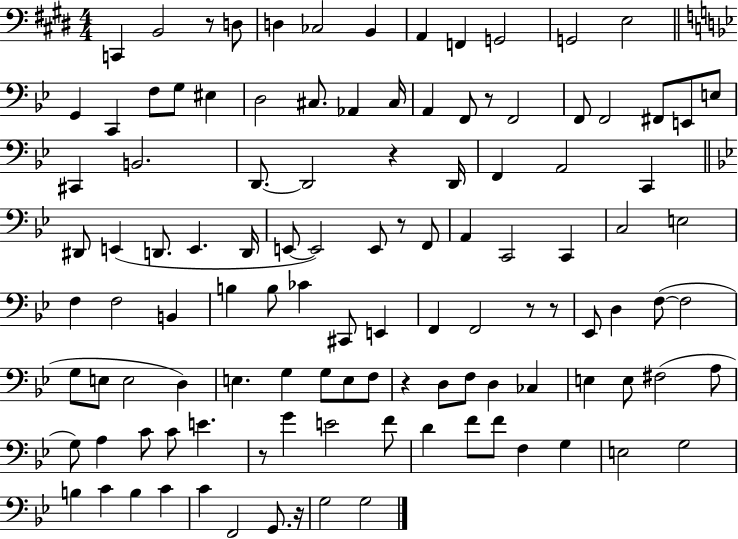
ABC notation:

X:1
T:
M:4/4
L:1/8
K:E clef=bass
=C,,2 B,,4 z =D, | =D,2 _C,4 B,,2 | A,,2 =F,,2 =G,,4 | =G,,4 E,4 ||
K:Bb clef=bass
G,,2 C,,2 F, G, ^E,2 | D,4 ^C,3/2 _A,,2 ^C,/2 | A,,2 F,, z F,,4 | F,, F,,4 ^F,, =E,, =E, |
^C,,2 =B,,6 | D,,3/2- D,,4 z2 D,,/2 | F,,2 A,,4 C,,2 ||
K:Bb clef=bass
^D,, (=E,,2 =D,,3/2 =E,,3 =D,,/2 | =E,,- =E,,4) =E,, z F,, | A,,2 C,,4 C,,2 | C,4 =E,4 |
F,2 F,4 =B,,2 | =B,2 =B, _C2 ^C,, =E,,2 | F,,2 F,,4 z z | E,, D,2 (F,- F,4 |
G, =E, =E,4 D,2) | =E,3 G,2 G, =E, F, | z2 D, F, D,2 _C,2 | =E,2 =E, (^F,4 A, |
G,) A,2 C C =E3 | z G2 =E4 F | D2 F F F,2 G,2 | =E,4 G,4 |
=B,2 C2 =B,2 C2 | C2 F,,4 G,,3/2 z/2 | G,4 G,4 |]